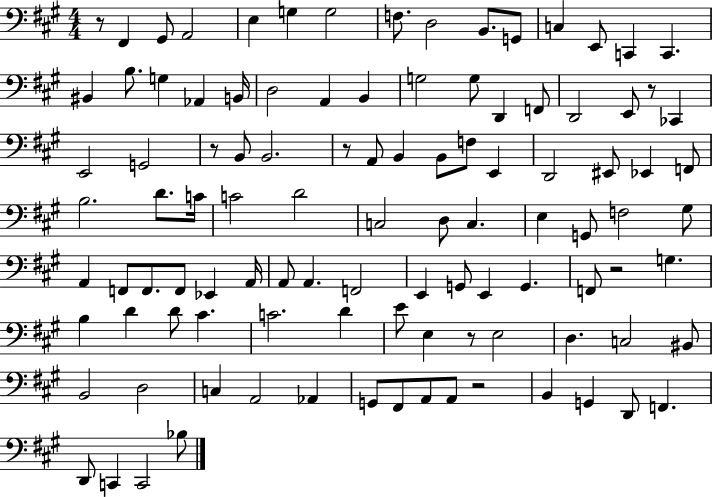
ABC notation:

X:1
T:
M:4/4
L:1/8
K:A clef=bass
z F,,2 G,, A,,4 | E,2 =G,2 =G,4 | =F,3/2 D,4 B,,3/2 =G,, | =C,2 E,, =C,,2 =C,,3 |
^B,,2 =B,3/2 =G,2 _A,,2 =B,,/2 | D,4 A,,2 B,,2 | =G,4 =G, D,,2 =F,, | D,,4 E,, z _C,,2 |
E,,4 =G,,4 | z B,, B,,6 | z A,, B,,2 B,, =F, E,,2 | D,,4 ^E,, _E,,2 =F,, |
B,6 D3/2 =C/2 | =C4 D4 | =C,4 D, =C,3 | E,2 =G,, =F,4 ^G, |
A,,2 =F,, =F,,3/2 =F,, _E,,2 A,,/2 | A,, A,,3 =F,,4 | E,,2 =G,, E,,2 =G,,3 | =F,, z4 =G,3 |
B,2 D2 D C3 | =C6 D2 | E E,2 z E,4 | D,3 =C,4 ^B,, |
B,,4 D,4 | =C,2 A,,4 _A,,2 | =G,, F,, A,, A,, z4 | B,,2 =G,,2 D,, =F,,3 |
D,, =C,,2 =C,,4 _B, |]